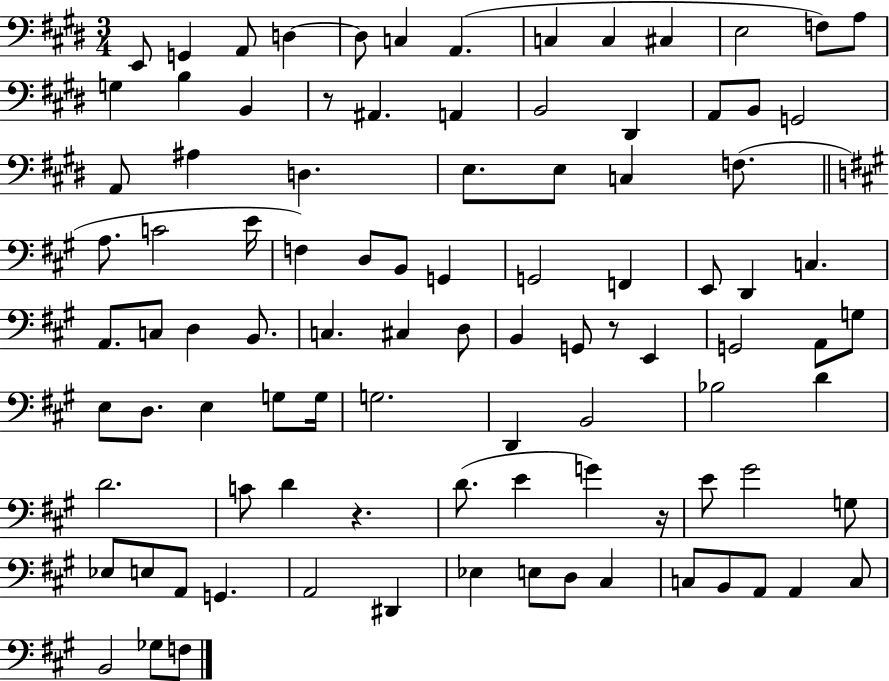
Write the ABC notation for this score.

X:1
T:
M:3/4
L:1/8
K:E clef=bass
E,, =G,,2 A,, =D,2- | =D, =C,2 (A,,3 | =C,2 =C,2 ^C,2 | E,4 =F,) A, |
=G,2 B,2 B,,2 | z ^A,,3 =A,,2 | B,,4 D,,2 | A,, B,, =G,,4 |
A,, ^A,2 =D,3 | E,3/2 E, =C,2 (=F,3/2 ||
K:A clef=bass
A,3/2 =C4 E/2 | =F,2) D, B,, =G,,2 | =G,,4 =F,,2 | E,, D,,2 =C,3 |
A,,3/2 =C, D,2 B,,3/2 | =C,3 ^C,2 D, | B,,2 =G,, z E,,2 | =G,,4 A,, =G, |
E, D,3/2 E,2 =G, =G,/2 | =G,6 | D,,2 B,,4 | _B,4 D2 |
D6 | =C D2 z3 | (D3/2 E2 =G2) z/2 | E G4 =G, |
_E, =E, A,, =G,,3 | A,,4 ^D,,2 | _E,2 =E, D, C,2 | =C, B,, A,, A,,2 =C, |
B,,4 _G, =F, |]